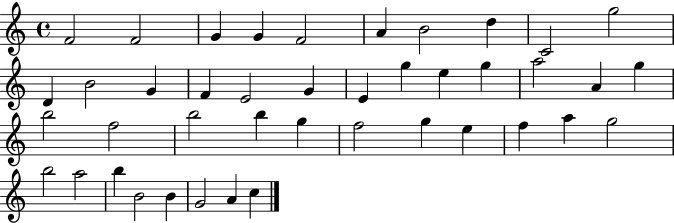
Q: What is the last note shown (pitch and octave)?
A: C5